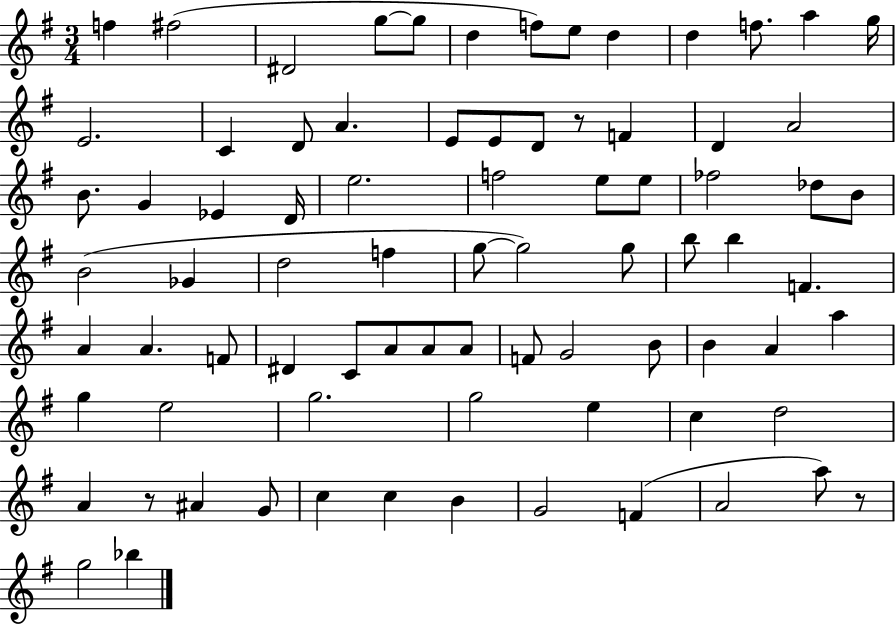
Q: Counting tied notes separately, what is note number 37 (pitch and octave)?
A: D5